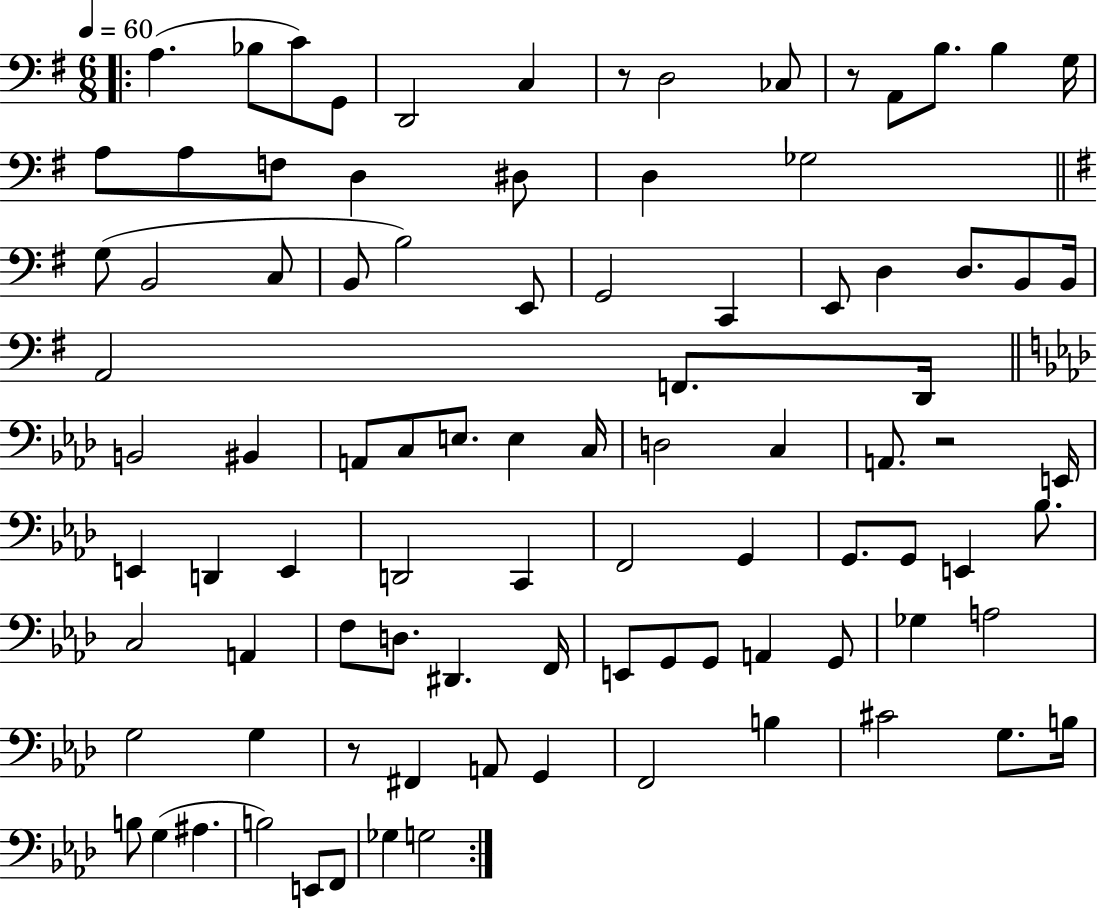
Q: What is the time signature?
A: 6/8